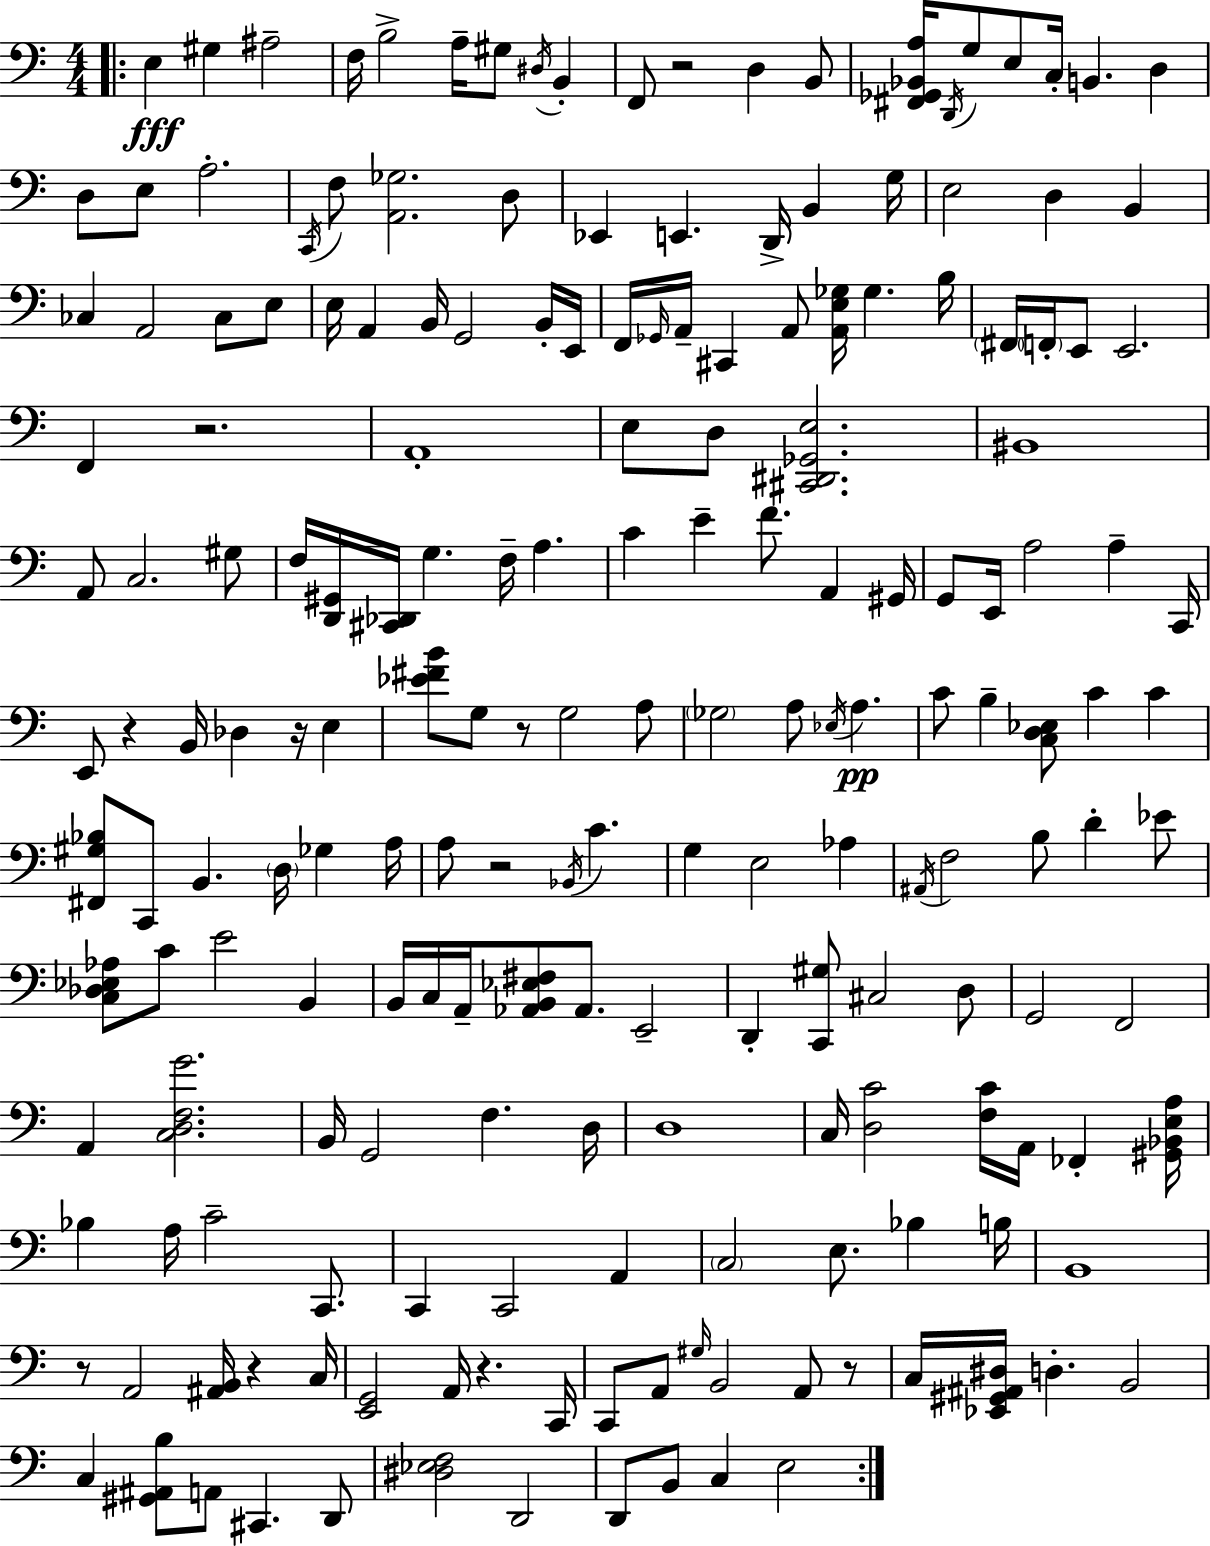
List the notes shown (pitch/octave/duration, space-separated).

E3/q G#3/q A#3/h F3/s B3/h A3/s G#3/e {D#3/s} B2/q F2/e R/h D3/q B2/e [F#2,Gb2,Bb2,A3]/s {D2/s} G3/e E3/e C3/s B2/q. D3/q D3/e E3/e A3/h. {C2/s} F3/e [A2,Gb3]/h. D3/e Eb2/q E2/q. D2/s B2/q G3/s E3/h D3/q B2/q Cb3/q A2/h Cb3/e E3/e E3/s A2/q B2/s G2/h B2/s E2/s F2/s {Gb2/s} A2/s C#2/q A2/e [A2,E3,Gb3]/s Gb3/q. B3/s F#2/s F2/s E2/e E2/h. F2/q R/h. A2/w E3/e D3/e [C#2,D#2,Gb2,E3]/h. B#2/w A2/e C3/h. G#3/e F3/s [D2,G#2]/s [C#2,Db2]/s G3/q. F3/s A3/q. C4/q E4/q F4/e. A2/q G#2/s G2/e E2/s A3/h A3/q C2/s E2/e R/q B2/s Db3/q R/s E3/q [Eb4,F#4,B4]/e G3/e R/e G3/h A3/e Gb3/h A3/e {Eb3/s} A3/q. C4/e B3/q [C3,D3,Eb3]/e C4/q C4/q [F#2,G#3,Bb3]/e C2/e B2/q. D3/s Gb3/q A3/s A3/e R/h {Bb2/s} C4/q. G3/q E3/h Ab3/q {A#2/s} F3/h B3/e D4/q Eb4/e [C3,Db3,Eb3,Ab3]/e C4/e E4/h B2/q B2/s C3/s A2/s [Ab2,B2,Eb3,F#3]/e Ab2/e. E2/h D2/q [C2,G#3]/e C#3/h D3/e G2/h F2/h A2/q [C3,D3,F3,G4]/h. B2/s G2/h F3/q. D3/s D3/w C3/s [D3,C4]/h [F3,C4]/s A2/s Fb2/q [G#2,Bb2,E3,A3]/s Bb3/q A3/s C4/h C2/e. C2/q C2/h A2/q C3/h E3/e. Bb3/q B3/s B2/w R/e A2/h [A#2,B2]/s R/q C3/s [E2,G2]/h A2/s R/q. C2/s C2/e A2/e {G#3/s} B2/h A2/e R/e C3/s [Eb2,G#2,A#2,D#3]/s D3/q. B2/h C3/q [G#2,A#2,B3]/e A2/e C#2/q. D2/e [D#3,Eb3,F3]/h D2/h D2/e B2/e C3/q E3/h